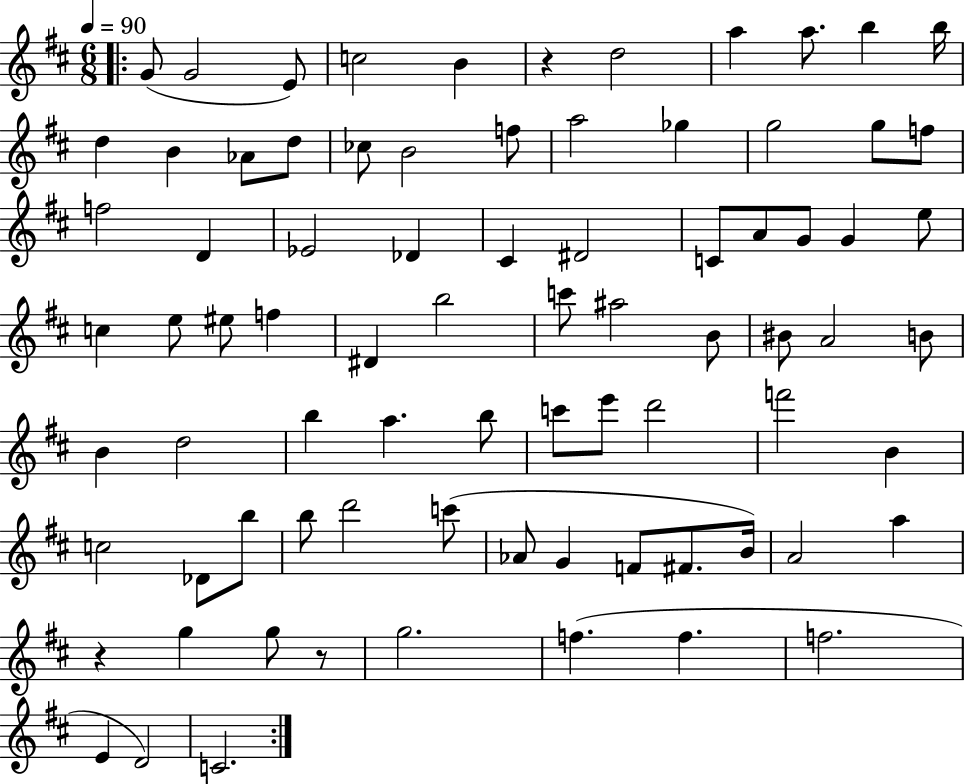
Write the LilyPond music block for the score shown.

{
  \clef treble
  \numericTimeSignature
  \time 6/8
  \key d \major
  \tempo 4 = 90
  \repeat volta 2 { \bar ".|:" g'8( g'2 e'8) | c''2 b'4 | r4 d''2 | a''4 a''8. b''4 b''16 | \break d''4 b'4 aes'8 d''8 | ces''8 b'2 f''8 | a''2 ges''4 | g''2 g''8 f''8 | \break f''2 d'4 | ees'2 des'4 | cis'4 dis'2 | c'8 a'8 g'8 g'4 e''8 | \break c''4 e''8 eis''8 f''4 | dis'4 b''2 | c'''8 ais''2 b'8 | bis'8 a'2 b'8 | \break b'4 d''2 | b''4 a''4. b''8 | c'''8 e'''8 d'''2 | f'''2 b'4 | \break c''2 des'8 b''8 | b''8 d'''2 c'''8( | aes'8 g'4 f'8 fis'8. b'16) | a'2 a''4 | \break r4 g''4 g''8 r8 | g''2. | f''4.( f''4. | f''2. | \break e'4 d'2) | c'2. | }
}